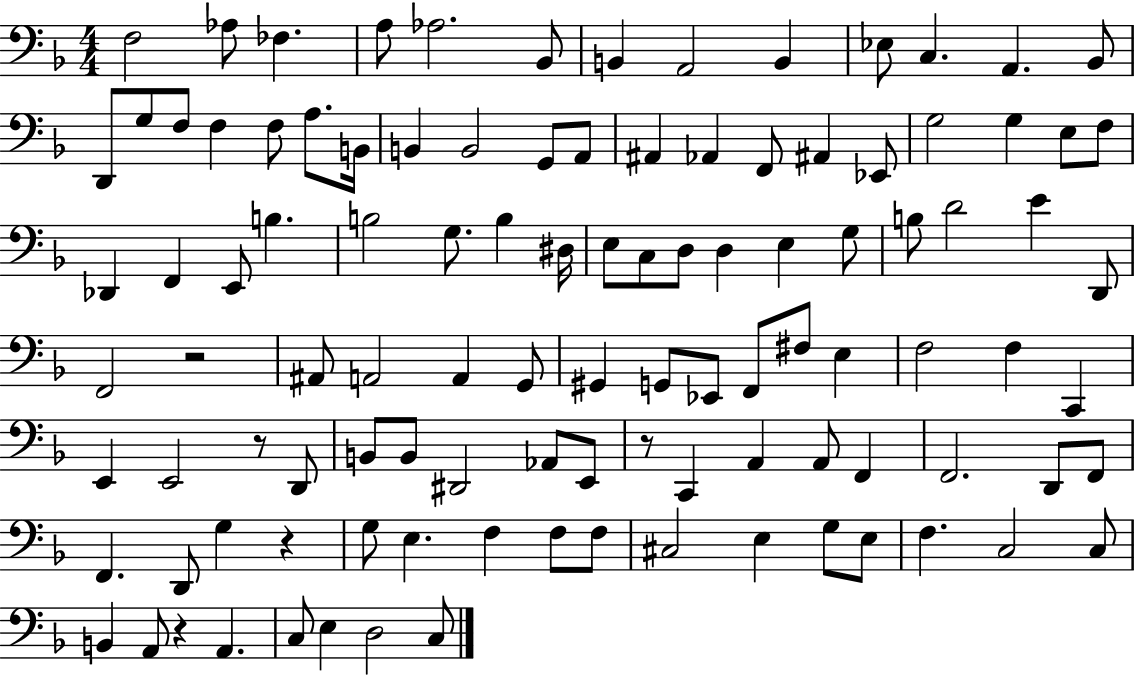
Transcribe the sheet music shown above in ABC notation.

X:1
T:
M:4/4
L:1/8
K:F clef=bass
F,4 _A, _F,3 | A, _A,6 B,, | =B,,2 A,,4 =B,,2 | _E, C,3 A,,3 B,, |
D,, G, F, F,2 F, A,3/2 =B,,/2 | =B,,2 =B,,4 G,, A,, | ^A,,2 _A,,2 F,, ^A,,2 _E,, | G,4 G,2 E, F, |
_D,,2 F,,2 E,, =B,3 | =B,4 G,3/2 =B,2 ^D,/2 | E, C, D, D,2 E,2 G, | =B, D4 E2 D,, |
F,,4 z4 | ^A,, =A,,4 =A,,2 G,, | ^G,,2 =G,, _E,, F,, ^F, =E,2 | F,4 F,2 C,,2 |
E,,2 E,,4 z D,, | =B,, =B,, ^D,,4 _A,, E,, | z C,,2 A,,2 A,, F,,2 | F,,6 D,, F,, |
F,,3 D,, G,2 z2 | G, E,3 F,2 F, F, | ^C,4 E,2 G, E, | F,3 C,4 C, |
=B,,2 A,, z2 A,,3 | C, E,2 D,4 C, |]